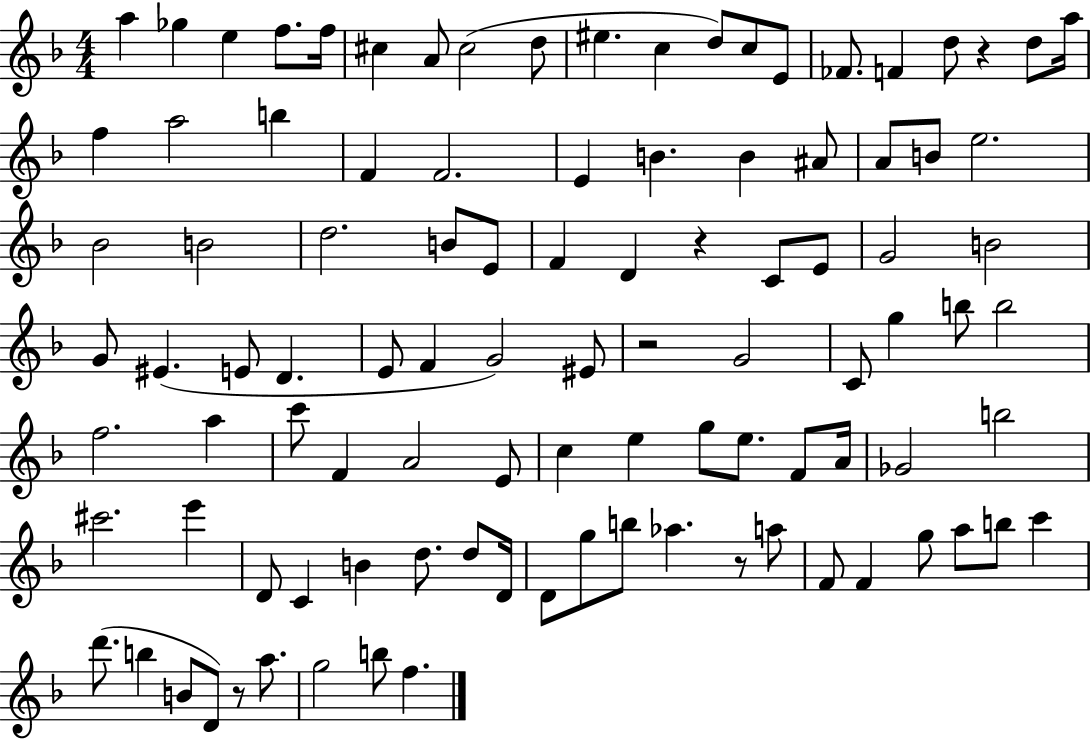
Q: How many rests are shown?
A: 5